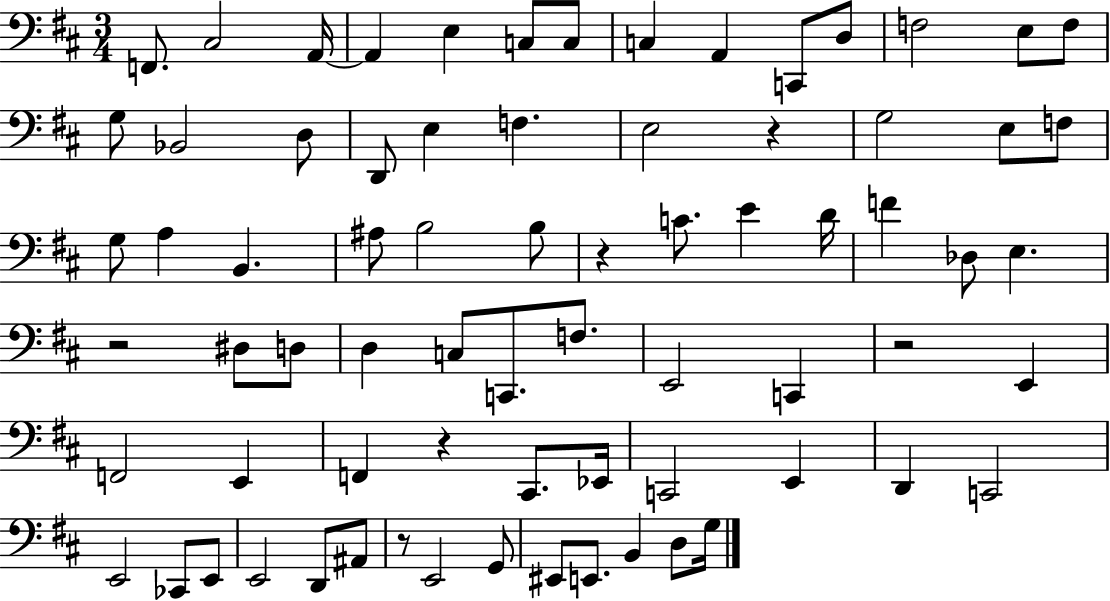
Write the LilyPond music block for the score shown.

{
  \clef bass
  \numericTimeSignature
  \time 3/4
  \key d \major
  f,8. cis2 a,16~ | a,4 e4 c8 c8 | c4 a,4 c,8 d8 | f2 e8 f8 | \break g8 bes,2 d8 | d,8 e4 f4. | e2 r4 | g2 e8 f8 | \break g8 a4 b,4. | ais8 b2 b8 | r4 c'8. e'4 d'16 | f'4 des8 e4. | \break r2 dis8 d8 | d4 c8 c,8. f8. | e,2 c,4 | r2 e,4 | \break f,2 e,4 | f,4 r4 cis,8. ees,16 | c,2 e,4 | d,4 c,2 | \break e,2 ces,8 e,8 | e,2 d,8 ais,8 | r8 e,2 g,8 | eis,8 e,8. b,4 d8 g16 | \break \bar "|."
}